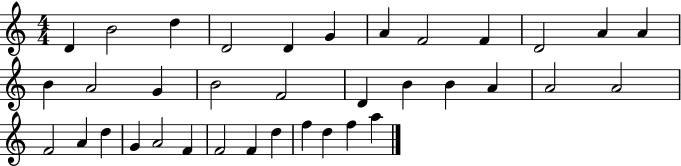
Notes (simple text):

D4/q B4/h D5/q D4/h D4/q G4/q A4/q F4/h F4/q D4/h A4/q A4/q B4/q A4/h G4/q B4/h F4/h D4/q B4/q B4/q A4/q A4/h A4/h F4/h A4/q D5/q G4/q A4/h F4/q F4/h F4/q D5/q F5/q D5/q F5/q A5/q